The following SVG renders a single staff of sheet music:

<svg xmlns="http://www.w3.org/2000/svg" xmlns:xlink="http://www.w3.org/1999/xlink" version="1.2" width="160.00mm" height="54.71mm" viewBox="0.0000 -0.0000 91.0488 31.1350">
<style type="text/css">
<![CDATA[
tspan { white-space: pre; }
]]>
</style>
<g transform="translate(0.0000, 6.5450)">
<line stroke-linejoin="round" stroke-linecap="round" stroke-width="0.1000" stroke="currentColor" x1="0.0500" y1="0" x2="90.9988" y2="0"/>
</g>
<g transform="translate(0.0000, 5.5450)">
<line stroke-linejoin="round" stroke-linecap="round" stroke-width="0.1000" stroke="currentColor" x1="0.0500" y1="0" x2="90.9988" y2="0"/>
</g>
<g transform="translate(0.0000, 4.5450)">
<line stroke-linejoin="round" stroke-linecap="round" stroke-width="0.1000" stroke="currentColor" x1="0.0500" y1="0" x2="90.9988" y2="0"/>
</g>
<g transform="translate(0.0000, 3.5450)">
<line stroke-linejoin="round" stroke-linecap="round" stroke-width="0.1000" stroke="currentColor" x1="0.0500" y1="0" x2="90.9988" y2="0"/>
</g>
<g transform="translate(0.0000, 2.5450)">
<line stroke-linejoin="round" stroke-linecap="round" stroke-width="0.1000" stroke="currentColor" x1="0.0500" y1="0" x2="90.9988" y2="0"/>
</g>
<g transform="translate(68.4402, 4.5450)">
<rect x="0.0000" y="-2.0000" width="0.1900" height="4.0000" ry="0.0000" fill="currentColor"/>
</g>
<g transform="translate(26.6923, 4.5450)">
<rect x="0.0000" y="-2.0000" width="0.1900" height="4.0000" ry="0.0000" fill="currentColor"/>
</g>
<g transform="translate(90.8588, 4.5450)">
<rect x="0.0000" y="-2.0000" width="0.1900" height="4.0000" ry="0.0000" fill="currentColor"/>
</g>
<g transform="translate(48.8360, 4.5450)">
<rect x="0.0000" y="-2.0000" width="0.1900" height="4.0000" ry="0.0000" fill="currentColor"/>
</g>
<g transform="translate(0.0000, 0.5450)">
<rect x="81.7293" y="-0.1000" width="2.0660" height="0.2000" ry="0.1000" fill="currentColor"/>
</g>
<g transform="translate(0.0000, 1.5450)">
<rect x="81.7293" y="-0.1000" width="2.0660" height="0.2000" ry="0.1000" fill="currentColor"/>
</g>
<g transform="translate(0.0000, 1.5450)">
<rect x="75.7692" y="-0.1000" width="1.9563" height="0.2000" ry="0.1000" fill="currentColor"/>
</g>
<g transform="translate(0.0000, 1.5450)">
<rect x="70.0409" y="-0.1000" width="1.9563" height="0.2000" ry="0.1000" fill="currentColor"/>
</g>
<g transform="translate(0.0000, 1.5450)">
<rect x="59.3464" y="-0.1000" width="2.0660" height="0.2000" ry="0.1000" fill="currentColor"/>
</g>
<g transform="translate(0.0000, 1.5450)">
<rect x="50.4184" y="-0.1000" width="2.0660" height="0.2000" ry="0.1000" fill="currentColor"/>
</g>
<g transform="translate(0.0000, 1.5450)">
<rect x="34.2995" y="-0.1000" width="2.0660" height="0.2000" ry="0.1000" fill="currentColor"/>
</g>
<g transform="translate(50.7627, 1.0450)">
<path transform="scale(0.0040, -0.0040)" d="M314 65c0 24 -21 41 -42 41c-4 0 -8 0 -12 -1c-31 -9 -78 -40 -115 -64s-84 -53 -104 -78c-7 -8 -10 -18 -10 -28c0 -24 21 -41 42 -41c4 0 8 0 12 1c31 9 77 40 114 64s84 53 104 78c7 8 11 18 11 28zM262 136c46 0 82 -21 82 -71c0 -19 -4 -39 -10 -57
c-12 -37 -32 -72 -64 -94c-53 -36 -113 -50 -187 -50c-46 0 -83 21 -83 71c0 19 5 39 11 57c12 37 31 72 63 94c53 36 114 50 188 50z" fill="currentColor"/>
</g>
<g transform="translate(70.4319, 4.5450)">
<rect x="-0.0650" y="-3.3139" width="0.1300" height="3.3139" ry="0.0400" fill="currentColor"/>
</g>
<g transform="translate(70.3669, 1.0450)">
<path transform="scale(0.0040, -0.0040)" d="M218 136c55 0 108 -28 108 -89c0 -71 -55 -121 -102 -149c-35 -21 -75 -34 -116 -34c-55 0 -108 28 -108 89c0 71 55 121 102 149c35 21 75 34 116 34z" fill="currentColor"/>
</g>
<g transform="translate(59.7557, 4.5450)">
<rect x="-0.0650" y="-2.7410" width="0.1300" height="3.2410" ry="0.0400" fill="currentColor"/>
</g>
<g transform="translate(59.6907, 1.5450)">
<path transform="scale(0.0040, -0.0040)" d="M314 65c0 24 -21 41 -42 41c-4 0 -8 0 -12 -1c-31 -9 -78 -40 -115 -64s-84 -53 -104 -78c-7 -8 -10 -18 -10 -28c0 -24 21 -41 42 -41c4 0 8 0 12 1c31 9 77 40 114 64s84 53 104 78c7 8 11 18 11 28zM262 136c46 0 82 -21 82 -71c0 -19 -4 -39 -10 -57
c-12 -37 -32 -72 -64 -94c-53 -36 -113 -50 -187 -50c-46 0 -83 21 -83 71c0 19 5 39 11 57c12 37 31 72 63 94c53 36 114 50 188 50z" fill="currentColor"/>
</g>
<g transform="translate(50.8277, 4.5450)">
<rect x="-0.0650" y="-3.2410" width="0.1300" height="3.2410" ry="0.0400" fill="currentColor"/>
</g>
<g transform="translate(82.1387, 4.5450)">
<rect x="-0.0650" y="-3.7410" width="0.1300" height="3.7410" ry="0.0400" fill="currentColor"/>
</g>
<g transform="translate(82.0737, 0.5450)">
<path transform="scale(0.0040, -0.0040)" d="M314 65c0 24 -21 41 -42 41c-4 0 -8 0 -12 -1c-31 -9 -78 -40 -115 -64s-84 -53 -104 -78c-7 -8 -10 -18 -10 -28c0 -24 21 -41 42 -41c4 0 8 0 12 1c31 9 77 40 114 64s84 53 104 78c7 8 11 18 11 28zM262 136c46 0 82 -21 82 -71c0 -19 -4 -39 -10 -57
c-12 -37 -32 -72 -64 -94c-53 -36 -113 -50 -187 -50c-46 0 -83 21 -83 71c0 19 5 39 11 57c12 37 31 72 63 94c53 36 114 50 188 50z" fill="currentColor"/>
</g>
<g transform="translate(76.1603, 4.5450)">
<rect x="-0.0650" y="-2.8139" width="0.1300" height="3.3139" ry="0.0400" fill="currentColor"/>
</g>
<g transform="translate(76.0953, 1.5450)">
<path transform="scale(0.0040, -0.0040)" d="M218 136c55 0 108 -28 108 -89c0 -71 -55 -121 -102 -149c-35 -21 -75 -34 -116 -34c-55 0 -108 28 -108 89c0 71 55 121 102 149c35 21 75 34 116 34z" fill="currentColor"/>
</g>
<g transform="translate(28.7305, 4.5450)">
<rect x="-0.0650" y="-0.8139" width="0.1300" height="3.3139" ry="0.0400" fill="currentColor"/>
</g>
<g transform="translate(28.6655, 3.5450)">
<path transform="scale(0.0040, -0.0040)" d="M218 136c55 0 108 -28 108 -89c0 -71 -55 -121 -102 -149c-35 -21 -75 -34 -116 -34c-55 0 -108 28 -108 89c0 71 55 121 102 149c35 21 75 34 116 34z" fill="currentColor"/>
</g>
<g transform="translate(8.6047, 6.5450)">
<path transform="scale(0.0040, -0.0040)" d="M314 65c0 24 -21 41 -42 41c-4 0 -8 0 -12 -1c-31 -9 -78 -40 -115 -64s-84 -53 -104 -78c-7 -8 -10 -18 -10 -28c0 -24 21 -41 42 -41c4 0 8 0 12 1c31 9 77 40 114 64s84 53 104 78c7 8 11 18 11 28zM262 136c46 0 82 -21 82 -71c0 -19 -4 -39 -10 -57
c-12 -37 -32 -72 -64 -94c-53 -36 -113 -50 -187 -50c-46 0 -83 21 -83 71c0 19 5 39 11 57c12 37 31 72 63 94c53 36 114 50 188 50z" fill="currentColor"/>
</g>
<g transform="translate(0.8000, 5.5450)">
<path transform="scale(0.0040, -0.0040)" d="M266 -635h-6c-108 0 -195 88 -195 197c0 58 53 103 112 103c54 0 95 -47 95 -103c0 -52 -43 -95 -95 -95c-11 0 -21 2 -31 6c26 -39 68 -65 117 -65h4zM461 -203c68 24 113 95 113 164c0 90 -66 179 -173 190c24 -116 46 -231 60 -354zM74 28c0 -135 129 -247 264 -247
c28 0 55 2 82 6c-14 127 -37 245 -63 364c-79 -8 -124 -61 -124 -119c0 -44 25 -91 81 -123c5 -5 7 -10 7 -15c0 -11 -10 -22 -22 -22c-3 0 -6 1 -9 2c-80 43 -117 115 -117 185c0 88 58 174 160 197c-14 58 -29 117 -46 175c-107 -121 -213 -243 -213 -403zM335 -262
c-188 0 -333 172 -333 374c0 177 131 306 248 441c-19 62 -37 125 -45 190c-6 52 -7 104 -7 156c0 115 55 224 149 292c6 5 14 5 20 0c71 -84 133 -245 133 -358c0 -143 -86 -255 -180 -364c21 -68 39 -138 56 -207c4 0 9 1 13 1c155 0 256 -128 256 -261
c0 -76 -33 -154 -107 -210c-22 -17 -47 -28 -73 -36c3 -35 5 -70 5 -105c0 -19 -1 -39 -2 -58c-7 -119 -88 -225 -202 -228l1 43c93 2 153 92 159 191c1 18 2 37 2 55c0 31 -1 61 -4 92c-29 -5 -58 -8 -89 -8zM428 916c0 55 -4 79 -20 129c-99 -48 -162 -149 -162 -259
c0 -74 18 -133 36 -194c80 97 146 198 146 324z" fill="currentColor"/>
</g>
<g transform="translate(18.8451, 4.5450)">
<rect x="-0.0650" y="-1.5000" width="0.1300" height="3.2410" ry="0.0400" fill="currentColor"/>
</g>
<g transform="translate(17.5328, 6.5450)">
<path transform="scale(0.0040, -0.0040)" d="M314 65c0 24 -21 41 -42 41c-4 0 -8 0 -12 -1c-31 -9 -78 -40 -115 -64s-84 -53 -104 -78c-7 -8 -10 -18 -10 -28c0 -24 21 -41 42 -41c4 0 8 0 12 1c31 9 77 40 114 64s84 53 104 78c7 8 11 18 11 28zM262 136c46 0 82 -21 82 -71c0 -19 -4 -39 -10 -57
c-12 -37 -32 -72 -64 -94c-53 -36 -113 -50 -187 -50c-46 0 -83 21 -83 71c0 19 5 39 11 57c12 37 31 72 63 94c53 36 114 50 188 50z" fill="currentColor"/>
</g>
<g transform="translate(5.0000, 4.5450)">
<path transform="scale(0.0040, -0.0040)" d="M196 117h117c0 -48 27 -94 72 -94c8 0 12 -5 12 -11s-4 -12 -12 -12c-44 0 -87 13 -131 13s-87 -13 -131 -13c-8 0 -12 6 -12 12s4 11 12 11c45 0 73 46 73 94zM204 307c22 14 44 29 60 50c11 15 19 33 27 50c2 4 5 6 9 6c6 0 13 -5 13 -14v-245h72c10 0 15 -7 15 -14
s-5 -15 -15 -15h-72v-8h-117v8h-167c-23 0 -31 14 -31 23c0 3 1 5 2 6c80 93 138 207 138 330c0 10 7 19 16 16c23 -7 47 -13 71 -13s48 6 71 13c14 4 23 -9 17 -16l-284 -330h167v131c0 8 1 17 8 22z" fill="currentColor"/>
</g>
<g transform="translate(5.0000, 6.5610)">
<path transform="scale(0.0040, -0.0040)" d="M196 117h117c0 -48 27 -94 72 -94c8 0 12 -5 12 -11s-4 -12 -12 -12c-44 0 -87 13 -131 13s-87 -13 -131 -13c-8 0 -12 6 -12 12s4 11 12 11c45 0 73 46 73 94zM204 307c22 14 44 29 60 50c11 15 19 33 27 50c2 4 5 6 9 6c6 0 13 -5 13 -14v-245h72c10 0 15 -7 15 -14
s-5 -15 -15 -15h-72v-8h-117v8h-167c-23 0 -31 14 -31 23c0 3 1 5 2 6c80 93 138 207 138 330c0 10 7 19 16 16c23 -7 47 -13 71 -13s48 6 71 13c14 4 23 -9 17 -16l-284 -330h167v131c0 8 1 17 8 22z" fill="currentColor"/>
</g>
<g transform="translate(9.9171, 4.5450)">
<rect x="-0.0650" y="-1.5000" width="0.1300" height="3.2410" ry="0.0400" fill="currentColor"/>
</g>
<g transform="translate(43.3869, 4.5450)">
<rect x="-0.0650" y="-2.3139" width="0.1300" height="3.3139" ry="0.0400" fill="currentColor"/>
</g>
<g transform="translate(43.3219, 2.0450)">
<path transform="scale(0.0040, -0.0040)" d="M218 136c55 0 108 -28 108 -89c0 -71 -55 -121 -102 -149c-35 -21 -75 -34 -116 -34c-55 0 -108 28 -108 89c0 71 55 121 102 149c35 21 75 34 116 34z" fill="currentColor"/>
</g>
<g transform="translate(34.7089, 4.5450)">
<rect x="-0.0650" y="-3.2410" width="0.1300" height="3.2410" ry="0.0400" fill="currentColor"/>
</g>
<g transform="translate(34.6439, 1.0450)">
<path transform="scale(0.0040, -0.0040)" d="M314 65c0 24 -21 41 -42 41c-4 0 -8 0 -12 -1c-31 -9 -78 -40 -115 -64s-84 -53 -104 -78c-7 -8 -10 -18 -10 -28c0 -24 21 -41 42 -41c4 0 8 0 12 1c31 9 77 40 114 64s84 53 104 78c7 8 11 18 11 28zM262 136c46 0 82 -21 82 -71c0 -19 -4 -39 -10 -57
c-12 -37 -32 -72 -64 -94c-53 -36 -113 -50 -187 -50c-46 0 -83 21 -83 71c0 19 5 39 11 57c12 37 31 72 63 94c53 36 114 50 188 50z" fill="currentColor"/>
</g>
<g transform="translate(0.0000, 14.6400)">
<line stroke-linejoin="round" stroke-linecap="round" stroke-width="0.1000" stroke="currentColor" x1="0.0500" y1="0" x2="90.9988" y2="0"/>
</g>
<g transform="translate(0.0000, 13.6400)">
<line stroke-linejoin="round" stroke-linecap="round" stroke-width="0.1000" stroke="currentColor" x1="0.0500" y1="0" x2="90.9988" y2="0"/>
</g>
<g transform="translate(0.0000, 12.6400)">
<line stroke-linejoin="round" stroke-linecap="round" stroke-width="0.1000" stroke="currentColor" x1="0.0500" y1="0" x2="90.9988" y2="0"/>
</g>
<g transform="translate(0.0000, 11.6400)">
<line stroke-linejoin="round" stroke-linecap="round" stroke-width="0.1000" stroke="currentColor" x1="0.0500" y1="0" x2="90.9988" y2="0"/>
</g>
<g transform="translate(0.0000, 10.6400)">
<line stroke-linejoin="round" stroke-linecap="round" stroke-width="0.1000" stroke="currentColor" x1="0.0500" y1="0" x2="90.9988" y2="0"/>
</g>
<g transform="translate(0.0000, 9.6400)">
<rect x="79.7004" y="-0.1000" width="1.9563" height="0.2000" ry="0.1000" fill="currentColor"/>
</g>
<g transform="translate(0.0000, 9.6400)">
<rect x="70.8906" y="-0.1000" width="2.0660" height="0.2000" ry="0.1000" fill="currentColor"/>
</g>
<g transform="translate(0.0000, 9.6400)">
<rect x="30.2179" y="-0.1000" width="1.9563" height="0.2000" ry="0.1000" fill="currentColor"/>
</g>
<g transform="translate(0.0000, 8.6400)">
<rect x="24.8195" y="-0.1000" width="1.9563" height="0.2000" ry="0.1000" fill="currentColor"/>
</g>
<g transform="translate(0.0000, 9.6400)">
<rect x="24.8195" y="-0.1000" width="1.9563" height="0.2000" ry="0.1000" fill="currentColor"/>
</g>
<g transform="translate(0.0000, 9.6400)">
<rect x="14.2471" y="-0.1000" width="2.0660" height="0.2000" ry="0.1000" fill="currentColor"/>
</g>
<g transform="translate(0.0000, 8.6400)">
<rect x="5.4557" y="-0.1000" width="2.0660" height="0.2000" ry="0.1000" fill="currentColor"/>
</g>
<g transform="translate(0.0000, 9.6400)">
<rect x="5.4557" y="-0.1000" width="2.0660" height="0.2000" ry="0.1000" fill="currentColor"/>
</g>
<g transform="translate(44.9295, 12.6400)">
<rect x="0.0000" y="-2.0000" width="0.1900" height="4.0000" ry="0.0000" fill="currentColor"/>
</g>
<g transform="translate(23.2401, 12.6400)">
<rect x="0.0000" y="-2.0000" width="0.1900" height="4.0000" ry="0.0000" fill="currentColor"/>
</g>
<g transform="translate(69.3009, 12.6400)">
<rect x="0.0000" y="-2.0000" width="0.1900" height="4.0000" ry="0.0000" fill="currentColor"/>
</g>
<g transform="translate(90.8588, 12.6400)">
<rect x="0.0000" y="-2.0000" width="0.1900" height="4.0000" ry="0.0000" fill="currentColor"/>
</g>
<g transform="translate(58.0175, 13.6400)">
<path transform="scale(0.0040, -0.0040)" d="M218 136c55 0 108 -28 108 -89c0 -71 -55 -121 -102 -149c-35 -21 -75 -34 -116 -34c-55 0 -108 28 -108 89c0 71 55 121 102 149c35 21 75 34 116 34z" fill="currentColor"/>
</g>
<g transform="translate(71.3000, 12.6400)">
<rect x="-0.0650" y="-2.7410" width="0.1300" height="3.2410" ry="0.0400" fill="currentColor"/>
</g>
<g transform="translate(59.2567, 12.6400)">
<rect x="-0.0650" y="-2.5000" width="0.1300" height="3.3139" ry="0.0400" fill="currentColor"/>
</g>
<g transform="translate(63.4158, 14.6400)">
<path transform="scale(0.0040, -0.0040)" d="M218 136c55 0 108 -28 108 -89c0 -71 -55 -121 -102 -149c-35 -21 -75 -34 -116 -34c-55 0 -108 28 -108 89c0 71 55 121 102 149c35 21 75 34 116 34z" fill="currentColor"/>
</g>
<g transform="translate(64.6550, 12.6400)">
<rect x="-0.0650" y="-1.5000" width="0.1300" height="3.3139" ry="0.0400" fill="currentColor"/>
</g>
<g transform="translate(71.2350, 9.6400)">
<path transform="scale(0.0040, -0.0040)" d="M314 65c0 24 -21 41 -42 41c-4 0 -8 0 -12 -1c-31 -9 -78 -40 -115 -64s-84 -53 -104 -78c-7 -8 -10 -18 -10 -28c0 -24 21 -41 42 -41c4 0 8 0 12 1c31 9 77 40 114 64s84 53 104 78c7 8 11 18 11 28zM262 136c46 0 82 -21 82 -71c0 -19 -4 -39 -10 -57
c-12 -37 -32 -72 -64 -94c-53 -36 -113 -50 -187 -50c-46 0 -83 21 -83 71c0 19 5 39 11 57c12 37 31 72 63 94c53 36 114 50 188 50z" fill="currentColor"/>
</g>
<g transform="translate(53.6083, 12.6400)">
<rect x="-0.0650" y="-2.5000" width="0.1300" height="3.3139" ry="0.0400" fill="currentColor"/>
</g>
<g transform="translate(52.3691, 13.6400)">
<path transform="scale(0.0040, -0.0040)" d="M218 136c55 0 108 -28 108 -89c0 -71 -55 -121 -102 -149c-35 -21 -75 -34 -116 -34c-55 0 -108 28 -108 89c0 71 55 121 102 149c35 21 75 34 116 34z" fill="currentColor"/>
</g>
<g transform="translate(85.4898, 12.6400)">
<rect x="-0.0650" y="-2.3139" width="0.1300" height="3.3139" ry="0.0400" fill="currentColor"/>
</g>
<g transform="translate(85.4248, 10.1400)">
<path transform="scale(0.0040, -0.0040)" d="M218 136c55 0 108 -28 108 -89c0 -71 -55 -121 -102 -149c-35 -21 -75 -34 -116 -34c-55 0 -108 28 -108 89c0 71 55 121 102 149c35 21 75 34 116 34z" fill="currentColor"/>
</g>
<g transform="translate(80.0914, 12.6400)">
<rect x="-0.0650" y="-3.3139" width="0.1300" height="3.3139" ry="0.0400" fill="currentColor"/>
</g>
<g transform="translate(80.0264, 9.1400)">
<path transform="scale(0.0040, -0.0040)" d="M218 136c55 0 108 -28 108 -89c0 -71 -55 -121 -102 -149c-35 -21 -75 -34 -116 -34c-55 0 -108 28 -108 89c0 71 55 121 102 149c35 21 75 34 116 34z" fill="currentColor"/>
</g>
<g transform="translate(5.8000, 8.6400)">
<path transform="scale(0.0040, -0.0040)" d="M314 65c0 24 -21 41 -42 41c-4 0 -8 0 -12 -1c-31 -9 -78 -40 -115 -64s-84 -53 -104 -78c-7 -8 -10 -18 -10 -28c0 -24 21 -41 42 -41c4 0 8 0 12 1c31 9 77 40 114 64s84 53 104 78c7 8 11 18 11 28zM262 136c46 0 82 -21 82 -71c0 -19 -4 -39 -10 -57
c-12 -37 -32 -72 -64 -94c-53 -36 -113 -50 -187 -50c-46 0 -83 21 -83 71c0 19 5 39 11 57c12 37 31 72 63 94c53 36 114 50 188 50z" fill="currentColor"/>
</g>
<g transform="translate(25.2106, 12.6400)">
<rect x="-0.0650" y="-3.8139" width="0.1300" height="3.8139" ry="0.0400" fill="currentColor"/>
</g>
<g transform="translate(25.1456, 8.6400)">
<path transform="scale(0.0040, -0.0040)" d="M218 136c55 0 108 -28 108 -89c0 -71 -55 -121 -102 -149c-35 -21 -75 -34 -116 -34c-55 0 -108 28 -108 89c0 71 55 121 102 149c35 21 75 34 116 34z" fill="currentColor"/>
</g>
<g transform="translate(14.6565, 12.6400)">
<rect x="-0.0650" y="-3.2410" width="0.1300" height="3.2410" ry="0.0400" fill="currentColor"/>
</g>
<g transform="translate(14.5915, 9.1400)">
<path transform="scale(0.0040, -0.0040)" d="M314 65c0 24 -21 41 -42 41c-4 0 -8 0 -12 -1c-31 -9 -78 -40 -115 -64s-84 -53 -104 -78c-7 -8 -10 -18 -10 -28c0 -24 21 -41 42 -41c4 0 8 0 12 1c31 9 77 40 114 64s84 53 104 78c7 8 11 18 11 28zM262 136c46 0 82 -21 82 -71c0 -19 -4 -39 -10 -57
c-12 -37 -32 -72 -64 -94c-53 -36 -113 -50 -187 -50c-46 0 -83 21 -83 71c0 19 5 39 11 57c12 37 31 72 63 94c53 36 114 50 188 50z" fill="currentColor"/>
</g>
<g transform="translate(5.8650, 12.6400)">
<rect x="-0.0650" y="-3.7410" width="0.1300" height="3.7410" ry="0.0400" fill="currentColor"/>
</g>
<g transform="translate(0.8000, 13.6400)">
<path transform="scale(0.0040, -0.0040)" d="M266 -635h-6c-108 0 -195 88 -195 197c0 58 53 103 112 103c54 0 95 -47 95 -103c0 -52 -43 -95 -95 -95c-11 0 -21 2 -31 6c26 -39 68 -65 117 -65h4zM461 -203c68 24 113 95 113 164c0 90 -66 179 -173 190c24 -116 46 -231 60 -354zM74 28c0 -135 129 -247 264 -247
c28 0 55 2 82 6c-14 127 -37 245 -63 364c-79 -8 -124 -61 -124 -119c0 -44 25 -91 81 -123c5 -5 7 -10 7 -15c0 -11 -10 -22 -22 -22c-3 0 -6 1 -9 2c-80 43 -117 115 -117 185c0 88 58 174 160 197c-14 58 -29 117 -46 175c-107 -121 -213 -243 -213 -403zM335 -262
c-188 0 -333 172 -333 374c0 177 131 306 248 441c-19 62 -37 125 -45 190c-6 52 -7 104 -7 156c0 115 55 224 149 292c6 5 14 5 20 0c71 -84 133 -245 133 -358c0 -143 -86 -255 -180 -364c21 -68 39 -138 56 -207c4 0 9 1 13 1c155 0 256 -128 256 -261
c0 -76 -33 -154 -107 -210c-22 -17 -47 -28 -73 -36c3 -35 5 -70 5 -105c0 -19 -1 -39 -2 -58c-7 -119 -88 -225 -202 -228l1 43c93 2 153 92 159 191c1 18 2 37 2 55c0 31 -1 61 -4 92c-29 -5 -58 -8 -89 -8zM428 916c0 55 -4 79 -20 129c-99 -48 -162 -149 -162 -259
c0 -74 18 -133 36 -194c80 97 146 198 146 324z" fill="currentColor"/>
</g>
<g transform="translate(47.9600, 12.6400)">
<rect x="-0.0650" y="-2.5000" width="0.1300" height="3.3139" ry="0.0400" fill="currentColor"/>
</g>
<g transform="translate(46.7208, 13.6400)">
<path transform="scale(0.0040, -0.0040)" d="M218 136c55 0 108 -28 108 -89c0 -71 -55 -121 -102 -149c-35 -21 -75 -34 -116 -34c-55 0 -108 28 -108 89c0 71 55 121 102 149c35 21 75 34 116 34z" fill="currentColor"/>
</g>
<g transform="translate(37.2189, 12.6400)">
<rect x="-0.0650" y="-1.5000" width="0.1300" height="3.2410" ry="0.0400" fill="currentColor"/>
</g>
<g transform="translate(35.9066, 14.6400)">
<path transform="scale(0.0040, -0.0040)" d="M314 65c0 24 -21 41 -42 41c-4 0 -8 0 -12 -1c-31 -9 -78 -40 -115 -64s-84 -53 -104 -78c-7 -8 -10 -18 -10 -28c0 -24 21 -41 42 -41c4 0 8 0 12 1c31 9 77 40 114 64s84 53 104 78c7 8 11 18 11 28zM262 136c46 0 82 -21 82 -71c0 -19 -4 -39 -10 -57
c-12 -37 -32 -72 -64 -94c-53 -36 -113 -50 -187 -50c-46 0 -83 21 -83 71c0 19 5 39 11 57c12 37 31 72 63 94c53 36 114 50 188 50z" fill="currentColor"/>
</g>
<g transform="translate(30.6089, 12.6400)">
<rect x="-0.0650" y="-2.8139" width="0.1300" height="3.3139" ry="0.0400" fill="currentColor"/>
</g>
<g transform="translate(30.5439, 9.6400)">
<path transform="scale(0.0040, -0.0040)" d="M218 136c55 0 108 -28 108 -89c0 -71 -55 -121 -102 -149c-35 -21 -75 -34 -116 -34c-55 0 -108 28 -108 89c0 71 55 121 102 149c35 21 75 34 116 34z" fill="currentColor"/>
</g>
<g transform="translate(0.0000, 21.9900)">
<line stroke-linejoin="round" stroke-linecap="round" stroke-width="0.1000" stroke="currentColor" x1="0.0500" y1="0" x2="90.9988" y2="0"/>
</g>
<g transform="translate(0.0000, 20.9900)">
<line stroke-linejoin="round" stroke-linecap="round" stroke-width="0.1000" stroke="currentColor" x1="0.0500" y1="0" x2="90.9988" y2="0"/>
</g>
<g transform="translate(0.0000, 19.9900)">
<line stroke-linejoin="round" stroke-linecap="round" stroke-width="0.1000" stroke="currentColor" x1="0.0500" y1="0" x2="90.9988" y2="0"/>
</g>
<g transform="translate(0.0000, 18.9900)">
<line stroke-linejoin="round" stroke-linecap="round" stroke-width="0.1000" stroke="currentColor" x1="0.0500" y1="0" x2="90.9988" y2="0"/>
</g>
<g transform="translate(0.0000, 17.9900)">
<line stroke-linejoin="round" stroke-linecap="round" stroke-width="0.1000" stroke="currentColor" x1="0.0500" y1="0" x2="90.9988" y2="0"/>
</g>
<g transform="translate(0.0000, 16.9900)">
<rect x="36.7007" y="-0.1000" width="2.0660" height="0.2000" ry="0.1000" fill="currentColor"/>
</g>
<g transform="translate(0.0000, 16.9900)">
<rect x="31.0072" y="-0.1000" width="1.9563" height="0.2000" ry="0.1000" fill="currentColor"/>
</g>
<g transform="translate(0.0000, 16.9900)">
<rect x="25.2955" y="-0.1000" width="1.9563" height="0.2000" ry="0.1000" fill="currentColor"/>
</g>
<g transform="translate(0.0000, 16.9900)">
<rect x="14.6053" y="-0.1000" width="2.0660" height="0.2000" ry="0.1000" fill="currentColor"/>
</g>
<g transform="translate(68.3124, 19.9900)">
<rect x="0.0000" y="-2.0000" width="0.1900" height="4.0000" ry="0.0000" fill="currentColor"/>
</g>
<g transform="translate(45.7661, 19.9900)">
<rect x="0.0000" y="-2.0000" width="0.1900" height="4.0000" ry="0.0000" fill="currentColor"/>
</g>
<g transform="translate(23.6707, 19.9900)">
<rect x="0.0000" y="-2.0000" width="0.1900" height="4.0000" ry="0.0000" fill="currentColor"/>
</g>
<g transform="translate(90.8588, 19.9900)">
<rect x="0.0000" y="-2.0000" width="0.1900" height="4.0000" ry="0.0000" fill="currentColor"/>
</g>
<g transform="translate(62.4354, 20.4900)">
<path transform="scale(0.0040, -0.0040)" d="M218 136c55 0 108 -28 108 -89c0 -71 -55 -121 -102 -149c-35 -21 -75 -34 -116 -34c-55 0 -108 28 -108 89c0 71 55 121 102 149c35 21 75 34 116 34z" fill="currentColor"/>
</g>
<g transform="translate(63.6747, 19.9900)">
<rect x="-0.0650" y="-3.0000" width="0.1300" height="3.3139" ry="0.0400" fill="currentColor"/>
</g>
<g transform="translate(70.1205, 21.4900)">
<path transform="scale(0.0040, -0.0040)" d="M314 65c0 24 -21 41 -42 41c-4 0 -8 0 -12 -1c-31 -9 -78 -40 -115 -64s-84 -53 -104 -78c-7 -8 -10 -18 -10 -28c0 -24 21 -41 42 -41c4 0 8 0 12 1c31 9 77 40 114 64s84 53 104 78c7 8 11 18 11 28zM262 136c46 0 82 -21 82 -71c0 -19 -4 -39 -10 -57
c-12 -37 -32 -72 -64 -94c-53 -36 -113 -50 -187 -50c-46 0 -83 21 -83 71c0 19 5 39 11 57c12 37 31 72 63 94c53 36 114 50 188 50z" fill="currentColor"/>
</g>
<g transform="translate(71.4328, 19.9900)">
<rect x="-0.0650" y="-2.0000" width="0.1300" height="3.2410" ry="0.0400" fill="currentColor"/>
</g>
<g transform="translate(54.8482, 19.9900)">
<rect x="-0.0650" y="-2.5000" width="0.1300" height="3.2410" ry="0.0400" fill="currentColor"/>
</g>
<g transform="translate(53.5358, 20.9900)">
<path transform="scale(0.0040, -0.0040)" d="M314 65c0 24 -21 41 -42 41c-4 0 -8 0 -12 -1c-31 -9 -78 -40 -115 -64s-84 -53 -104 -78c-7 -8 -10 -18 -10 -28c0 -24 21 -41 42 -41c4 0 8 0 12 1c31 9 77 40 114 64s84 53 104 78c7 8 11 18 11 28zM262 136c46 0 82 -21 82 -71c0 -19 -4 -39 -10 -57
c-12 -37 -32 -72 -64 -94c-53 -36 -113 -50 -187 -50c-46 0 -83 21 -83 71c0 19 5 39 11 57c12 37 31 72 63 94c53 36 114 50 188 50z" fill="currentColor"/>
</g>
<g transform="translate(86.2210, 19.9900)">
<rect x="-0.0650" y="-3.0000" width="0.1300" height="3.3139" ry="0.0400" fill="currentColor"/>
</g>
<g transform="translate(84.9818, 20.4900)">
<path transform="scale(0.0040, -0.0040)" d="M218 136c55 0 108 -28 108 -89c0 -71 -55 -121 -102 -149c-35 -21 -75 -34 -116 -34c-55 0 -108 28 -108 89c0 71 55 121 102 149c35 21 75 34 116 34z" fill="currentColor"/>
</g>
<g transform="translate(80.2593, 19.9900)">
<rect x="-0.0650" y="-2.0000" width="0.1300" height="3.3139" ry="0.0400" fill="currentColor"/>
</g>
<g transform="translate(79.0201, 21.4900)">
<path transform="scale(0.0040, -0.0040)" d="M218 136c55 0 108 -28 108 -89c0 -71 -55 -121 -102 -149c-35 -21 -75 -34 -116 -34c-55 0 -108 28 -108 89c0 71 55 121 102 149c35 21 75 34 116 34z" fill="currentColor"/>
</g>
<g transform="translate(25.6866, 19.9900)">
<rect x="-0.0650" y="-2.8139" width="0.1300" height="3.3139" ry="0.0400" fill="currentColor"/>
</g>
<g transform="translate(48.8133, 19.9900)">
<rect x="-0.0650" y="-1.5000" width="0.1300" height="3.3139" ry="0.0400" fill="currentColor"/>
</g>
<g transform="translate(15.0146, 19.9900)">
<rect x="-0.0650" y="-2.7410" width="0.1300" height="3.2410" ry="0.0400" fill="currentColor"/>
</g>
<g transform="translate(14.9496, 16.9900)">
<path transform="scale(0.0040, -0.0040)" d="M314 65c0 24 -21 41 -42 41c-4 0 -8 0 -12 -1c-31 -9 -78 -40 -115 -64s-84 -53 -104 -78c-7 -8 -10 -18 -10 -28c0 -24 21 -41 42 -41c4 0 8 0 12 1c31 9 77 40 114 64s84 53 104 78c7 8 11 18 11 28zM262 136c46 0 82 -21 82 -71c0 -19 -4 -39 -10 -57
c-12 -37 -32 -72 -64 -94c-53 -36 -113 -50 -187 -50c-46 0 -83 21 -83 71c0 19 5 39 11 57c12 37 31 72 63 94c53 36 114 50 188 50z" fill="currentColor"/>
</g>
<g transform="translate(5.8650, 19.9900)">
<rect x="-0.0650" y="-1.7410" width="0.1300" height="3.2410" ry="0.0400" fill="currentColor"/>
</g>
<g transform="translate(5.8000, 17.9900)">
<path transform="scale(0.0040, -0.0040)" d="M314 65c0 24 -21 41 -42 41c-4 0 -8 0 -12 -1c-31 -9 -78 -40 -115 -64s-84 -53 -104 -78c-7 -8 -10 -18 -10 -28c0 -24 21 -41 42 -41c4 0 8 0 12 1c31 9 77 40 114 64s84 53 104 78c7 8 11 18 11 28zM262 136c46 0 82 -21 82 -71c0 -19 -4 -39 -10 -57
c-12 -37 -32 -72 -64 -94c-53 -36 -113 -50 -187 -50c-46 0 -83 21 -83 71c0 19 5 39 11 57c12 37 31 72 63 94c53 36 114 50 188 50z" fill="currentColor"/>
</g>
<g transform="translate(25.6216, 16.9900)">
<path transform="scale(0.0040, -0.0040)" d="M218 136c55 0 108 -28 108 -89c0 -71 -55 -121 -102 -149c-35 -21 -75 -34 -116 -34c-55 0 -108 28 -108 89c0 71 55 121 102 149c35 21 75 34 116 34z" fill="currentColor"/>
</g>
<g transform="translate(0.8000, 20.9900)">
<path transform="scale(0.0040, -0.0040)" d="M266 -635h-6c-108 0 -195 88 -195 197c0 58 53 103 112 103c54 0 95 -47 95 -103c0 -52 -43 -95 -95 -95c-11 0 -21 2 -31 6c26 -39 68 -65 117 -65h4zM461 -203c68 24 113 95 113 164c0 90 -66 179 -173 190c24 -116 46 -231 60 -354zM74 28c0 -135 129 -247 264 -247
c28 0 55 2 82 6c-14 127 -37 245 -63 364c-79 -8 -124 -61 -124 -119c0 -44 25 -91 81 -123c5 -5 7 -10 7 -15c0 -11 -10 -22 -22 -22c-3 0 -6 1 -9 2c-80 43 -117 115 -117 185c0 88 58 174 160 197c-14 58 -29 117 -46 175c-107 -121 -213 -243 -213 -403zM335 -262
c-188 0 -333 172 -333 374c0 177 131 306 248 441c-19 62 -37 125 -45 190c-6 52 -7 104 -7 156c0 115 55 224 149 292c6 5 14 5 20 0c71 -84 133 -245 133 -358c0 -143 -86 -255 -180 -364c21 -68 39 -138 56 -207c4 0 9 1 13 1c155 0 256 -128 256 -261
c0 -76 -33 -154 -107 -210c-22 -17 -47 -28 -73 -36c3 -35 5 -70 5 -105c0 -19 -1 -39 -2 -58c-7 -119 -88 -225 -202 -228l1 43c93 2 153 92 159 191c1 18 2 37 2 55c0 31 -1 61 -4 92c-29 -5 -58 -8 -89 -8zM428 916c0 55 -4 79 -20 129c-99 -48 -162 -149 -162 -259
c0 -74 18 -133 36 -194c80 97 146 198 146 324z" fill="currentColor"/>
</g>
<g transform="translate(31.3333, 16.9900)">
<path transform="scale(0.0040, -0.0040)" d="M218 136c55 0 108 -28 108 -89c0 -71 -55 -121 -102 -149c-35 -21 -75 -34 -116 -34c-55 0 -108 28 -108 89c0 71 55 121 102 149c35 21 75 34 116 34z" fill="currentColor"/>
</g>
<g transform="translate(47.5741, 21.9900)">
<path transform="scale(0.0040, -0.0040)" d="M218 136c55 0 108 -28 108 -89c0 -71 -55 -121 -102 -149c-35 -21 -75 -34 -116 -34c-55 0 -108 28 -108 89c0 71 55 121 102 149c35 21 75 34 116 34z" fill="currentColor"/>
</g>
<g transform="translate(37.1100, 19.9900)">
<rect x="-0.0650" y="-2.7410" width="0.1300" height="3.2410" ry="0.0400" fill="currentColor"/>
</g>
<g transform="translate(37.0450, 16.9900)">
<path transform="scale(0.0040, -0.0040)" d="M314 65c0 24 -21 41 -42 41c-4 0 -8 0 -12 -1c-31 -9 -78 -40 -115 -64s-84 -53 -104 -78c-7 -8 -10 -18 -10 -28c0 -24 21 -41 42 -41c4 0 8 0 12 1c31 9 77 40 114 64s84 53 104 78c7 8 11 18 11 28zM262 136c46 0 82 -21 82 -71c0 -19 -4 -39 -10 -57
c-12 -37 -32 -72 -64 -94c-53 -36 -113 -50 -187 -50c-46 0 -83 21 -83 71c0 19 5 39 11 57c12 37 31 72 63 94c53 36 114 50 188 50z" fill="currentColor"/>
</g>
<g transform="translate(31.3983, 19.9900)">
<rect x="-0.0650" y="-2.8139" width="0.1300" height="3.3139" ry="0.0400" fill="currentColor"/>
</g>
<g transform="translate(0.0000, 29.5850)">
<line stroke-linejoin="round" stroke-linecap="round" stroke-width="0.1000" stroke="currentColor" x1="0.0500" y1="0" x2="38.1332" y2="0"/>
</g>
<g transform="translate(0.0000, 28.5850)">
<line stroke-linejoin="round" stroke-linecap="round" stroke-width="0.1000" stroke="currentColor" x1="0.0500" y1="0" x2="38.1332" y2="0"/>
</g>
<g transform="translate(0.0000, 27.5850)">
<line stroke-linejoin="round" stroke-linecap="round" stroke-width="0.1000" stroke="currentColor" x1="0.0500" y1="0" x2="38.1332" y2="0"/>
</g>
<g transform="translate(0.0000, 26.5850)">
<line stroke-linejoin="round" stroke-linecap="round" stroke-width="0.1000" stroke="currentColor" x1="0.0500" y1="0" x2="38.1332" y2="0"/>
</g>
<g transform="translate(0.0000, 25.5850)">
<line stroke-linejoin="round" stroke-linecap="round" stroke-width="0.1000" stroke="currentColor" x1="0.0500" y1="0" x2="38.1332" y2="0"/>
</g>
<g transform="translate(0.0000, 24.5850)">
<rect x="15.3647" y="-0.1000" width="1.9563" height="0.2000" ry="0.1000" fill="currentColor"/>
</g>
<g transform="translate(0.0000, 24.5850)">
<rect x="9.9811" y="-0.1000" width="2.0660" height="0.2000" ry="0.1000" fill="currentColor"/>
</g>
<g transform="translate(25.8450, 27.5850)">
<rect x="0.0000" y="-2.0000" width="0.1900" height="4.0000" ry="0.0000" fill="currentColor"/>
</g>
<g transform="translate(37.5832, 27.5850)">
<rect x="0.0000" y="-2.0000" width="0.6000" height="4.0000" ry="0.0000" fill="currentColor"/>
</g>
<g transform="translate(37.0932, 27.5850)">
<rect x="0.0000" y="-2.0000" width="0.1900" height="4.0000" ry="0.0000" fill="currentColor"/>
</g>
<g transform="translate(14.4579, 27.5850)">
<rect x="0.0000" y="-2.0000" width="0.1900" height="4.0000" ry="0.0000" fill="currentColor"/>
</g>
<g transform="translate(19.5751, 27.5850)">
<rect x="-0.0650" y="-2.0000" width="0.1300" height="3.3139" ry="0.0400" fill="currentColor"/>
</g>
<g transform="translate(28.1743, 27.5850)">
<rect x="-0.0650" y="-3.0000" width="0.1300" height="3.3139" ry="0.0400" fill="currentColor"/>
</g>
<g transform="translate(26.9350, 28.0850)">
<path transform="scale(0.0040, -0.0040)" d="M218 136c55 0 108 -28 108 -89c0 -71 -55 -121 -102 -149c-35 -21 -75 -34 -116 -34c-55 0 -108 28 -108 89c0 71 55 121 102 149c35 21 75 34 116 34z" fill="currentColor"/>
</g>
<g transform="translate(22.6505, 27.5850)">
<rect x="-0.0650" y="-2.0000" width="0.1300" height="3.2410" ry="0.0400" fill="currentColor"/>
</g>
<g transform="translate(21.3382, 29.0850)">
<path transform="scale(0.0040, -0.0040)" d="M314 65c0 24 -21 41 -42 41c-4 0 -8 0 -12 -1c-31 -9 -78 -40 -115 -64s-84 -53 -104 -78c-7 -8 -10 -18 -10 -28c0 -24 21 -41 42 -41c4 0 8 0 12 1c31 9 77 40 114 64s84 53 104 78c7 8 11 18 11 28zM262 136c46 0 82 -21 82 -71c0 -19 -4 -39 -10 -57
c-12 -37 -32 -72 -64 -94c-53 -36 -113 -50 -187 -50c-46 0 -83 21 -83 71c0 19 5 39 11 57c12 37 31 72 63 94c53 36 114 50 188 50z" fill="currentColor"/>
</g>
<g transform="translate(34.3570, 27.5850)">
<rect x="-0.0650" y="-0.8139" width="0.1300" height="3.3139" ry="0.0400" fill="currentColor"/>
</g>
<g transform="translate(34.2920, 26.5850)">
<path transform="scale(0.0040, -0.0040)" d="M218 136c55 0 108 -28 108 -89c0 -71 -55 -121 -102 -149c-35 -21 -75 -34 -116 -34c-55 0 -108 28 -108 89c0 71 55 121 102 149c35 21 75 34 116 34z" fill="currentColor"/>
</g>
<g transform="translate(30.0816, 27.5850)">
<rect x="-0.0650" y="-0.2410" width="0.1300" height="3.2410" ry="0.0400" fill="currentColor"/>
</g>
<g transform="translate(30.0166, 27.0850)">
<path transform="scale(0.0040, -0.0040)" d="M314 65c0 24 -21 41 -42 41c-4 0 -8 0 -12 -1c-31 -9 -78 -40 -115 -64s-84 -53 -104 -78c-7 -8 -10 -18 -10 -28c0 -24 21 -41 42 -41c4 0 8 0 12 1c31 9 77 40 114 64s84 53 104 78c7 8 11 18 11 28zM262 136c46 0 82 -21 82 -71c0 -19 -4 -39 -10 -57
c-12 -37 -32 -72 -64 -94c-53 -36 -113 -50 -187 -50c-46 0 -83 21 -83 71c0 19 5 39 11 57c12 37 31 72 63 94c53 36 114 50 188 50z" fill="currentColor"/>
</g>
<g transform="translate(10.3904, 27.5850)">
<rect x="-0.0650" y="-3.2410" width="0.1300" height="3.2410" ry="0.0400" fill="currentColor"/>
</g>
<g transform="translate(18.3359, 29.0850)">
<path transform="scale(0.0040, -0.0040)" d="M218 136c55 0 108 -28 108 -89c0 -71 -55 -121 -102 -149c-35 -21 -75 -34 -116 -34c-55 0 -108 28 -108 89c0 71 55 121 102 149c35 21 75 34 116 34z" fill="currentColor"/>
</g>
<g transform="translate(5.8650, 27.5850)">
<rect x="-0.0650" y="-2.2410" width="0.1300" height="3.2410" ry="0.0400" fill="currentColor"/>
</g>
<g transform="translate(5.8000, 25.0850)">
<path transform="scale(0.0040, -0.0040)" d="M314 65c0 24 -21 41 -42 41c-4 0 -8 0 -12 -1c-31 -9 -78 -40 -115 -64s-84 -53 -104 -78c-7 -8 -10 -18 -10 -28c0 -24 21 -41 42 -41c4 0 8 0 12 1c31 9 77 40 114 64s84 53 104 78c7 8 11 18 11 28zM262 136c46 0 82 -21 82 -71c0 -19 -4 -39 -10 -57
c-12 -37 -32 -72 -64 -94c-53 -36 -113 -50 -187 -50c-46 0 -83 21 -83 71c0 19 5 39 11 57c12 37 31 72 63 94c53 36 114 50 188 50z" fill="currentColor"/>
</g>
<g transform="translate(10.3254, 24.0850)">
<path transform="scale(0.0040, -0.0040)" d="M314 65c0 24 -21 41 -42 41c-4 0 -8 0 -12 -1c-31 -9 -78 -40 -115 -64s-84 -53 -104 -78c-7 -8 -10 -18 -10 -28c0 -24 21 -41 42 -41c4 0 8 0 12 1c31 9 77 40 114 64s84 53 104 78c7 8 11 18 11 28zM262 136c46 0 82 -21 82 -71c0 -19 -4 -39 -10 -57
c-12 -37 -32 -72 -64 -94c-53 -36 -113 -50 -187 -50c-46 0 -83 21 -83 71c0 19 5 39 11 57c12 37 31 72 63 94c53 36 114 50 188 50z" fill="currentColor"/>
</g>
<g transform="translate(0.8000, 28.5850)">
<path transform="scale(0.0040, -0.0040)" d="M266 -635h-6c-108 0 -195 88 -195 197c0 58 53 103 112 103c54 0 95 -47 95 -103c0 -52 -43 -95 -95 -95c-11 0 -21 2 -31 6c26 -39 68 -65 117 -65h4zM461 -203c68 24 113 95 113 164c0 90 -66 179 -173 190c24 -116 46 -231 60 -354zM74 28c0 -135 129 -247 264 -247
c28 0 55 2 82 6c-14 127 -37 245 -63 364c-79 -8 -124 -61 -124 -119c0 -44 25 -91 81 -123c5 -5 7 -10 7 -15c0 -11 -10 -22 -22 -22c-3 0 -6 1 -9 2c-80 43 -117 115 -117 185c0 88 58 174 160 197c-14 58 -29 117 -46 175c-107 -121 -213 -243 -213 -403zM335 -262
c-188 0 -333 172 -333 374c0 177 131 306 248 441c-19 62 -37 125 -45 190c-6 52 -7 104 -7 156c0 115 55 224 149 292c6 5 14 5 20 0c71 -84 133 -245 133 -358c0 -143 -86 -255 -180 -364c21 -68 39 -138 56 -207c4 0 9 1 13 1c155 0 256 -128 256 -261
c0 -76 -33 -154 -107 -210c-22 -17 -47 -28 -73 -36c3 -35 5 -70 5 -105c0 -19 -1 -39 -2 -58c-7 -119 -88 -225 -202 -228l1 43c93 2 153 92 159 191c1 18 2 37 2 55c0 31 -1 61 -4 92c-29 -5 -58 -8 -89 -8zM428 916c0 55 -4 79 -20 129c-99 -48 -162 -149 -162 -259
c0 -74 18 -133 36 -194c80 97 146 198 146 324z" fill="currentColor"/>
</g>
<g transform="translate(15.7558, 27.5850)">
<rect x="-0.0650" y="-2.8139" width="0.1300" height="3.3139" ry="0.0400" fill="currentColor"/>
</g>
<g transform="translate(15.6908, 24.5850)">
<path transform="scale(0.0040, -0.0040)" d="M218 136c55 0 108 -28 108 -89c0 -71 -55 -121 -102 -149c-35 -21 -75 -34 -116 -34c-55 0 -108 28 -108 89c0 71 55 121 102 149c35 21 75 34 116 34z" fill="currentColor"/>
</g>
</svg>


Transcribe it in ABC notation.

X:1
T:
M:4/4
L:1/8
K:C
E4 E4 | d2 b4 g2 | b4 a4 | b2 a2 c'4 |
c'4 b4 | c'2 a2 E4 | G2 G2 G2 E2 | a4 b2 g2 |
f4 a4 | a2 a2 a4 | E2 G4 A2 | F4 F2 A2 |
g4 b4 | a2 F2 F4 | A2 c4 d2 |]